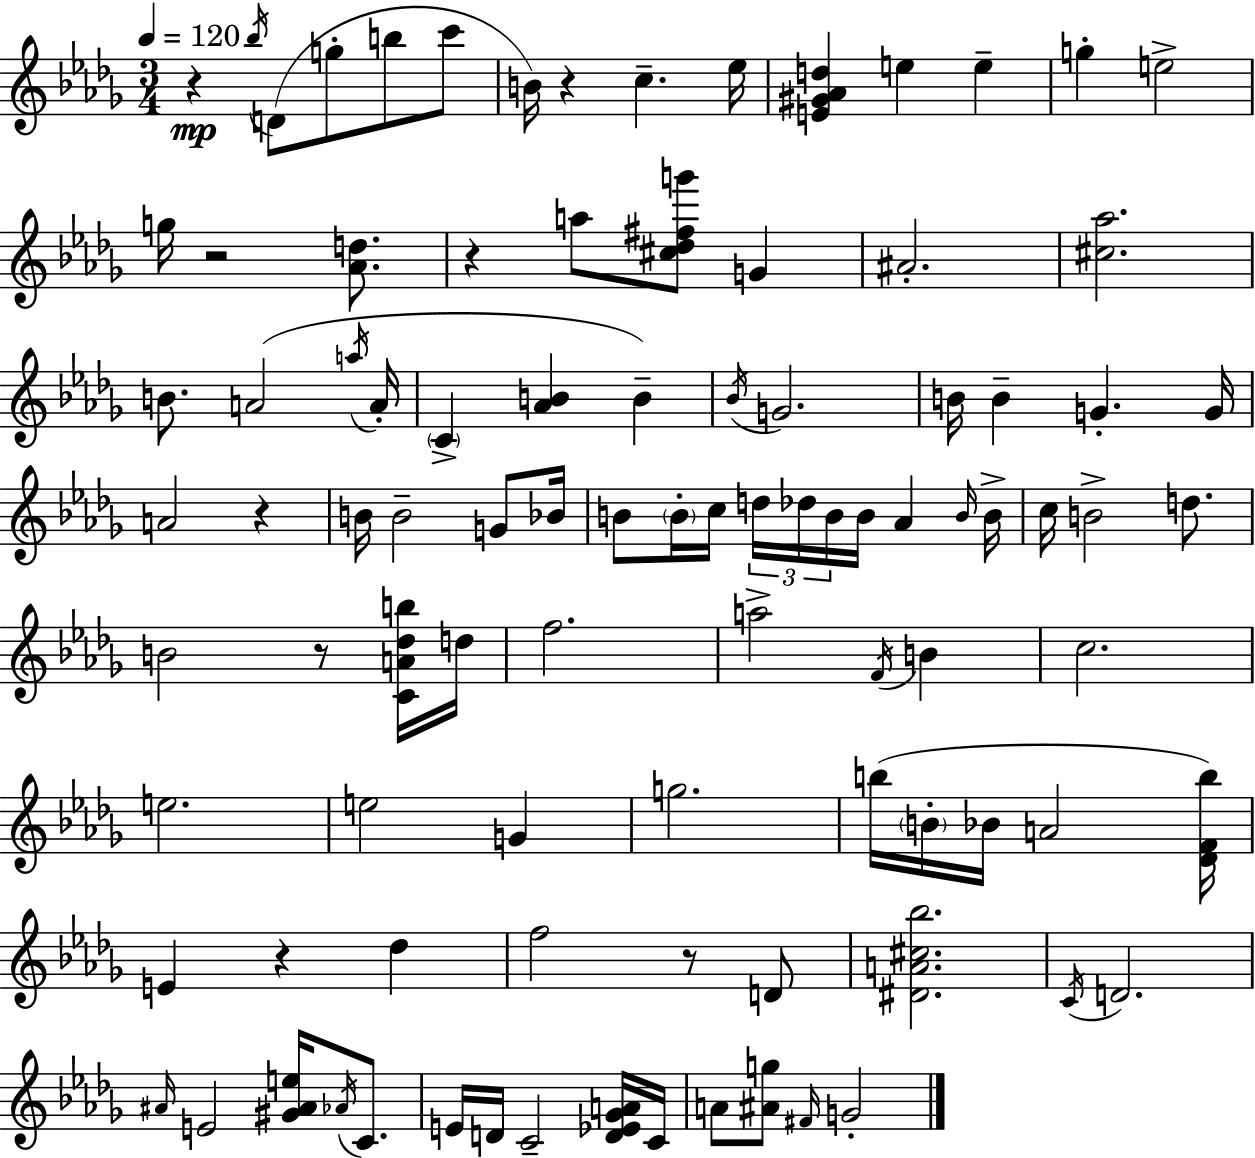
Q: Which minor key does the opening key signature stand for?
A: Bb minor